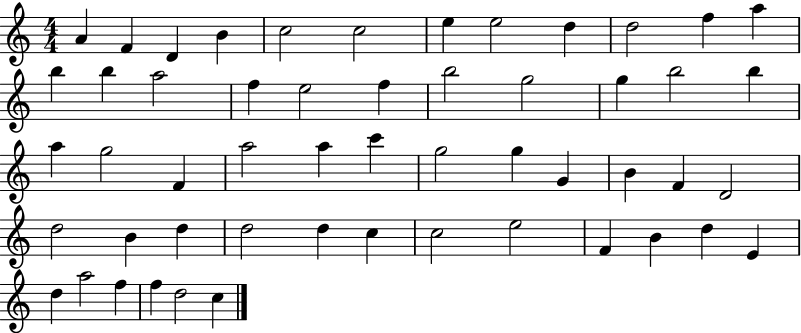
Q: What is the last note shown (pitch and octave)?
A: C5